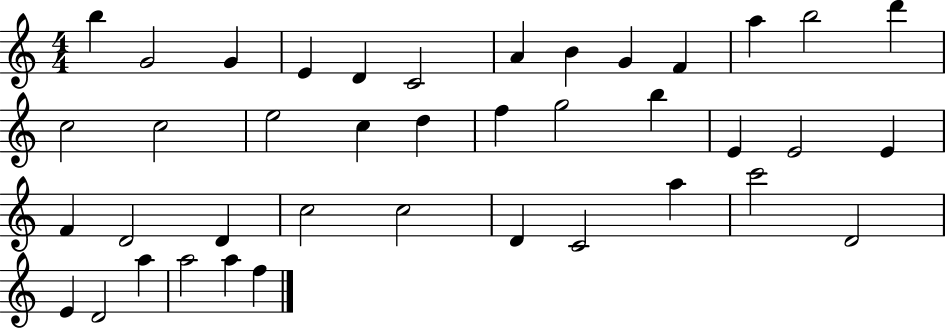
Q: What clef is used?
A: treble